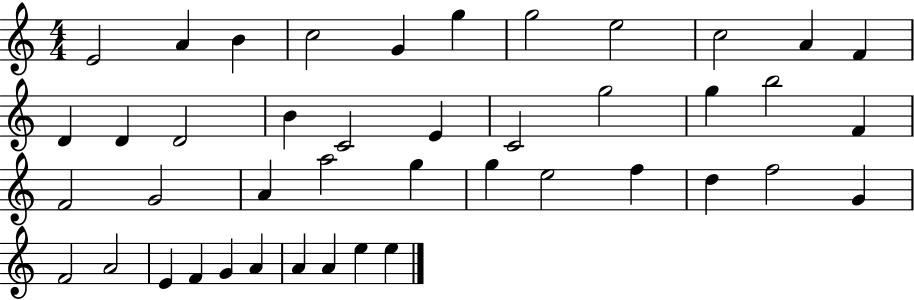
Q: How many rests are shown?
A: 0